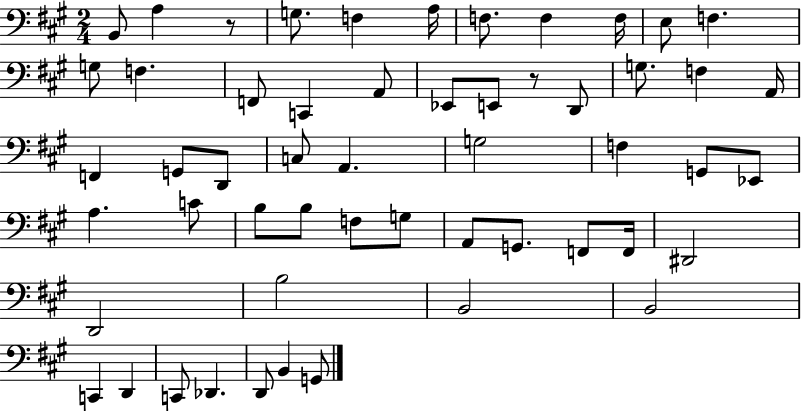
X:1
T:
M:2/4
L:1/8
K:A clef=bass
B,, A,2 z | =G,3/2 =F,2 A,/2 | =F,3/2 =F,2 =F,/2 | E, =F,3 |
=G, =F,3 | =F,, =C,,2 A,, | _E,, =E,, z D,, | =G,3/2 =F,2 A,,/2 |
=F,,2 =G,, D,, | =C, A,,3 | =G,4 | =F,2 =G,, _E,, |
A,3 =C | B, B, =F, =G, | A,, =G,,3/2 =F,, =F,,/2 | ^D,,4 |
D,,4 | B,4 | B,,4 | B,,4 |
=C,,2 D,,2 | =C,, _D,,3 | D,, B,,2 =G,, |]